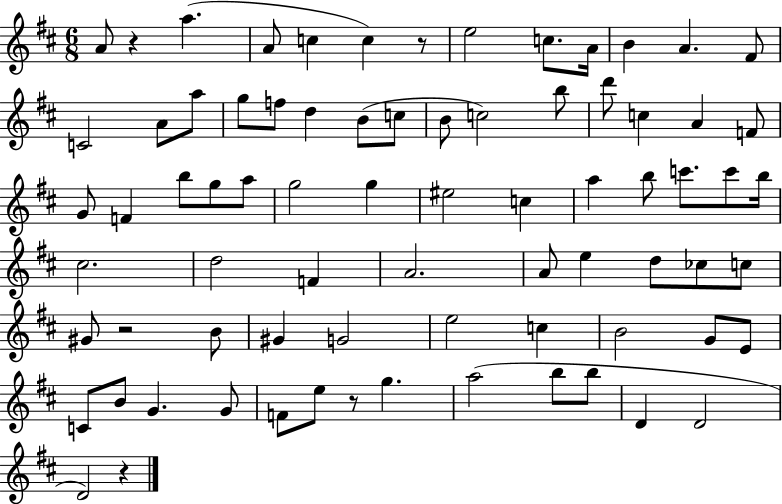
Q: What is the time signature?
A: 6/8